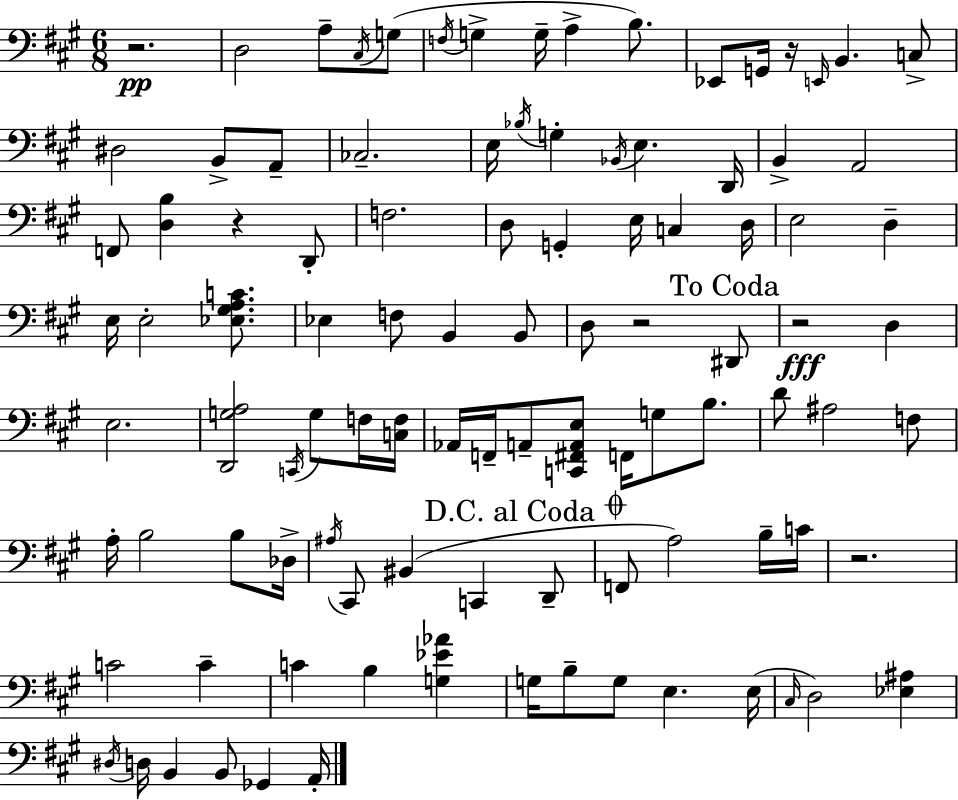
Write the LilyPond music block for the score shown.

{
  \clef bass
  \numericTimeSignature
  \time 6/8
  \key a \major
  r2.\pp | d2 a8-- \acciaccatura { cis16 } g8( | \acciaccatura { f16 } g4-> g16-- a4-> b8.) | ees,8 g,16 r16 \grace { e,16 } b,4. c8-> | \break dis2 b,8-> a,8-- | ces2.-- | e16 \acciaccatura { bes16 } g4-. \acciaccatura { bes,16 } e4. d,16 | b,4-> a,2 | \break f,8 <d b>4 r4 d,8-. | f2. | d8 g,4-. e16 c4 d16 | e2 d4-- | \break e16 e2-. <ees gis a c'>8. | ees4 f8 b,4 b,8 | d8 r2 dis,8 | \once \override Score.RehearsalMark.break-visibility = #begin-of-line-invisible \once \override Score.RehearsalMark.self-alignment-X = #RIGHT \mark "To Coda" r2\fff d4 | \break e2. | <d, g a>2 \acciaccatura { c,16 } g8 f16 <c f>16 | aes,16 f,16-- a,8-- <c, fis, a, e>8 f,16 g8 b8. | d'8 ais2 f8 | \break a16-. b2 b8 des16-> | \acciaccatura { ais16 } cis,8 bis,4( c,4 d,8-- | \once \override Score.RehearsalMark.break-visibility = #begin-of-line-invisible \once \override Score.RehearsalMark.self-alignment-X = #RIGHT \mark "D.C. al Coda" <>^\markup { \musicglyph "scripts.coda" } f,8 a2) b16-- c'16 | r2. | \break c'2 c'4-- | c'4 b4 <g ees' aes'>4 | g16 b8-- g8 e4. e16( | \grace { cis16 } d2) <ees ais>4 | \break \acciaccatura { dis16 } d16 b,4 b,8 ges,4 a,16-. | \bar "|."
}